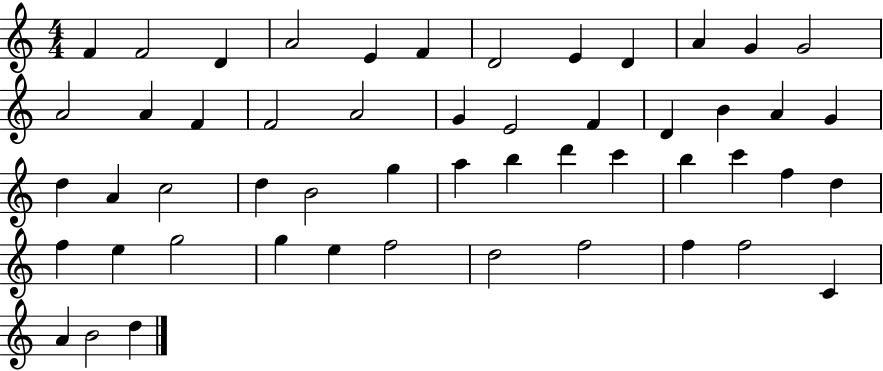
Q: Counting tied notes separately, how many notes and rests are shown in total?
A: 52